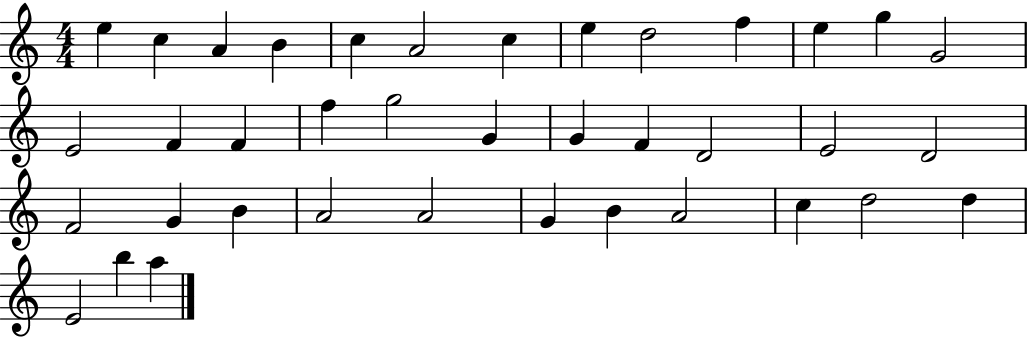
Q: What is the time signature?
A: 4/4